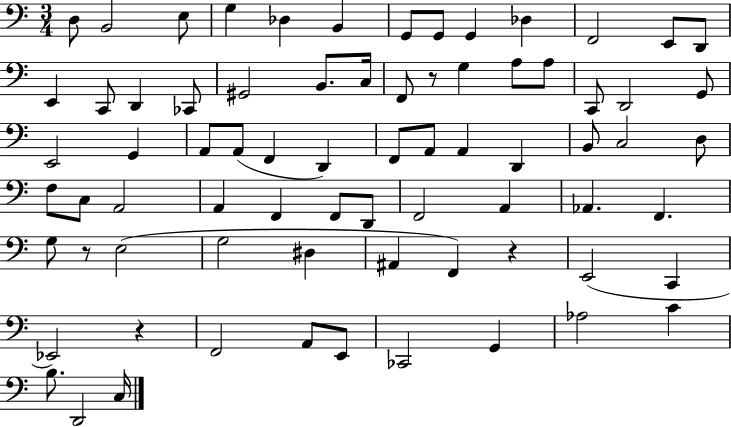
{
  \clef bass
  \numericTimeSignature
  \time 3/4
  \key c \major
  d8 b,2 e8 | g4 des4 b,4 | g,8 g,8 g,4 des4 | f,2 e,8 d,8 | \break e,4 c,8 d,4 ces,8 | gis,2 b,8. c16 | f,8 r8 g4 a8 a8 | c,8 d,2 g,8 | \break e,2 g,4 | a,8 a,8( f,4 d,4) | f,8 a,8 a,4 d,4 | b,8 c2 d8 | \break f8 c8 a,2 | a,4 f,4 f,8 d,8 | f,2 a,4 | aes,4. f,4. | \break g8 r8 e2( | g2 dis4 | ais,4 f,4) r4 | e,2( c,4 | \break ees,2) r4 | f,2 a,8 e,8 | ces,2 g,4 | aes2 c'4 | \break b8. d,2 c16 | \bar "|."
}